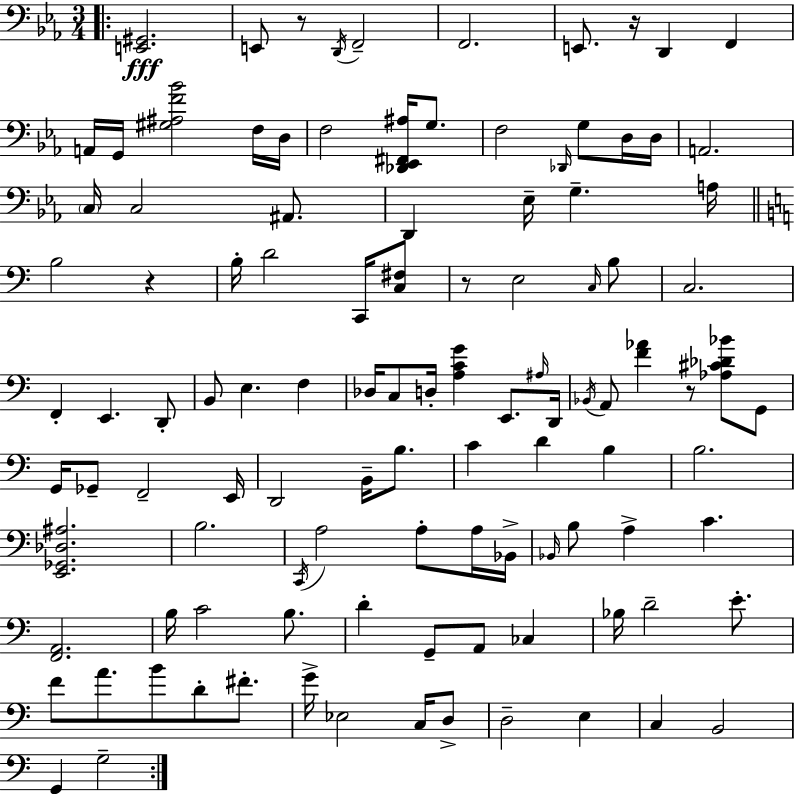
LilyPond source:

{
  \clef bass
  \numericTimeSignature
  \time 3/4
  \key c \minor
  \repeat volta 2 { \bar ".|:" <e, gis,>2.\fff | e,8 r8 \acciaccatura { d,16 } f,2-- | f,2. | e,8. r16 d,4 f,4 | \break a,16 g,16 <gis ais f' bes'>2 f16 d16 | f2 <des, ees, fis, ais>16 g8. | f2 \grace { des,16 } g8 d16 d16 | a,2. | \break \parenthesize c16 c2 ais,8. | d,4 ees16-- g4.-- a16 | \bar "||" \break \key c \major b2 r4 | b16-. d'2 c,16 <c fis>8 | r8 e2 \grace { c16 } b8 | c2. | \break f,4-. e,4. d,8-. | b,8 e4. f4 | des16 c8 d16-. <a c' g'>4 e,8. \grace { ais16 } d,16 | \acciaccatura { bes,16 } a,8 <f' aes'>4 r8 <aes cis' des' bes'>8 g,8 | \break g,16 ges,8-- f,2-- e,16 | d,2 b,16-- b8. | c'4 d'4 b4 | b2. | \break <e, ges, des ais>2. | b2. | \acciaccatura { c,16 } a2 a8-. a16 bes,16-> | \grace { bes,16 } b8 a4-> c'4. | \break <f, a,>2. | b16 c'2 b8. | d'4-. g,8-- a,8 ces4 | bes16 d'2-- e'8.-. | \break f'8 a'8. b'8 d'8-. fis'8.-. | g'16-> ees2 c16 d8-> | d2-- e4 | c4 b,2 | \break g,4 g2-- | }
}